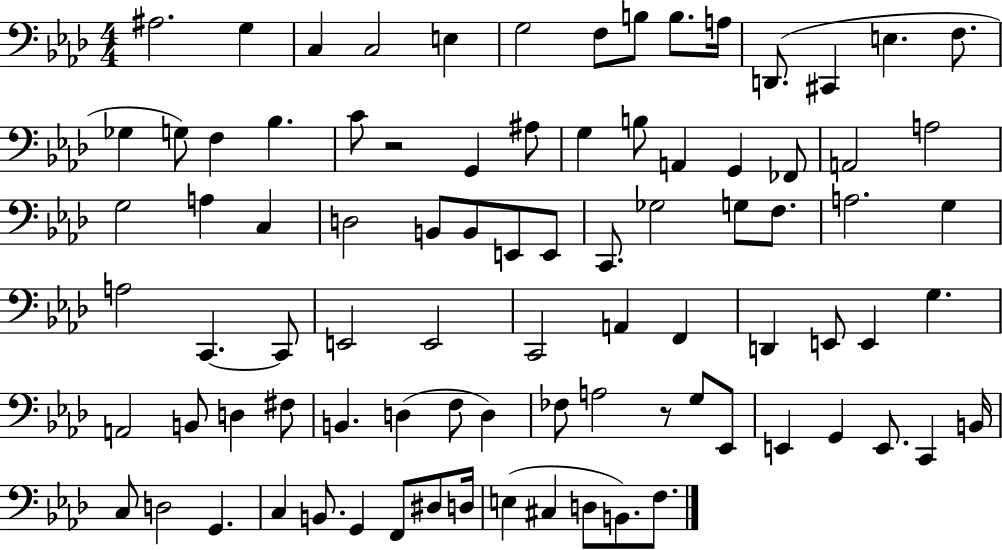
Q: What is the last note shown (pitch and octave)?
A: F3